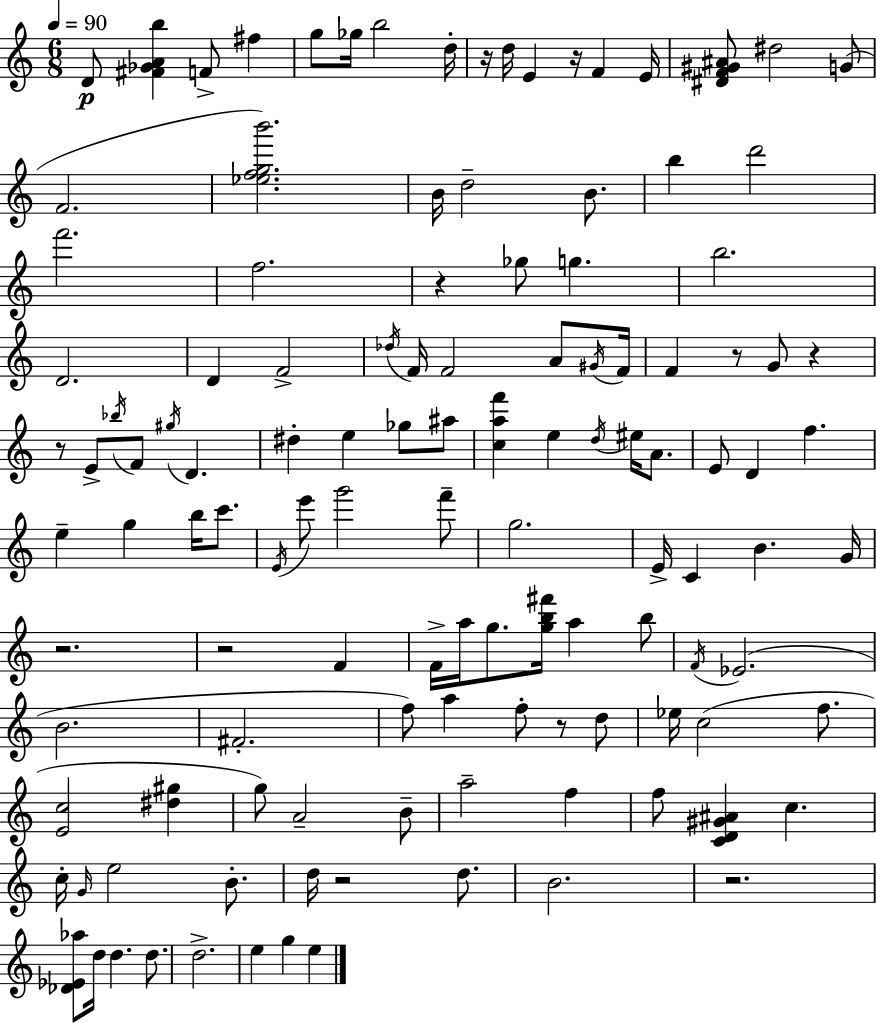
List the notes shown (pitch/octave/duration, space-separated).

D4/e [F#4,Gb4,A4,B5]/q F4/e F#5/q G5/e Gb5/s B5/h D5/s R/s D5/s E4/q R/s F4/q E4/s [D#4,F4,G#4,A#4]/e D#5/h G4/e F4/h. [Eb5,F5,G5,B6]/h. B4/s D5/h B4/e. B5/q D6/h F6/h. F5/h. R/q Gb5/e G5/q. B5/h. D4/h. D4/q F4/h {Db5/s} F4/s F4/h A4/e {G#4/s} F4/s F4/q R/e G4/e R/q R/e E4/e {Bb5/s} F4/e {G#5/s} D4/q. D#5/q E5/q Gb5/e A#5/e [C5,A5,F6]/q E5/q {D5/s} E#5/s A4/e. E4/e D4/q F5/q. E5/q G5/q B5/s C6/e. {E4/s} E6/e G6/h F6/e G5/h. E4/s C4/q B4/q. G4/s R/h. R/h F4/q F4/s A5/s G5/e. [G5,B5,F#6]/s A5/q B5/e {F4/s} Eb4/h. B4/h. F#4/h. F5/e A5/q F5/e R/e D5/e Eb5/s C5/h F5/e. [E4,C5]/h [D#5,G#5]/q G5/e A4/h B4/e A5/h F5/q F5/e [C4,D4,G#4,A#4]/q C5/q. C5/s {G4/s} E5/h B4/e. D5/s R/h D5/e. B4/h. R/h. [Db4,Eb4,Ab5]/e D5/s D5/q. D5/e. D5/h. E5/q G5/q E5/q